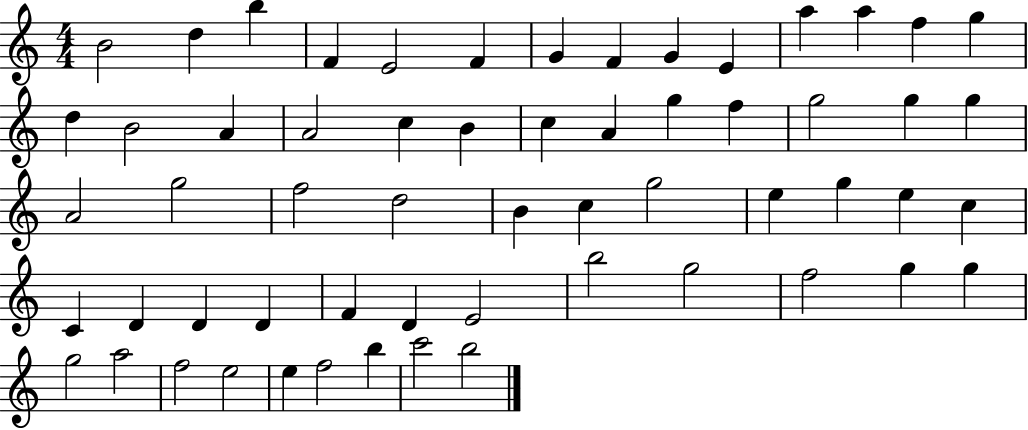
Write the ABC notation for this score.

X:1
T:
M:4/4
L:1/8
K:C
B4 d2 b2 | F2 E4 F2 | G2 F2 G2 E2 | a2 a2 f2 g2 |
d2 B4 A2 | A4 c2 B2 | c2 A2 g2 f2 | g4 g2 g2 |
A4 g4 | f4 d4 | B2 c2 g4 | e2 g2 e2 c2 |
C2 D2 D2 D2 | F2 D2 E4 | b4 g4 | f4 g2 g2 |
g4 a4 | f4 e4 | e2 f4 b2 | c'4 b4 |]